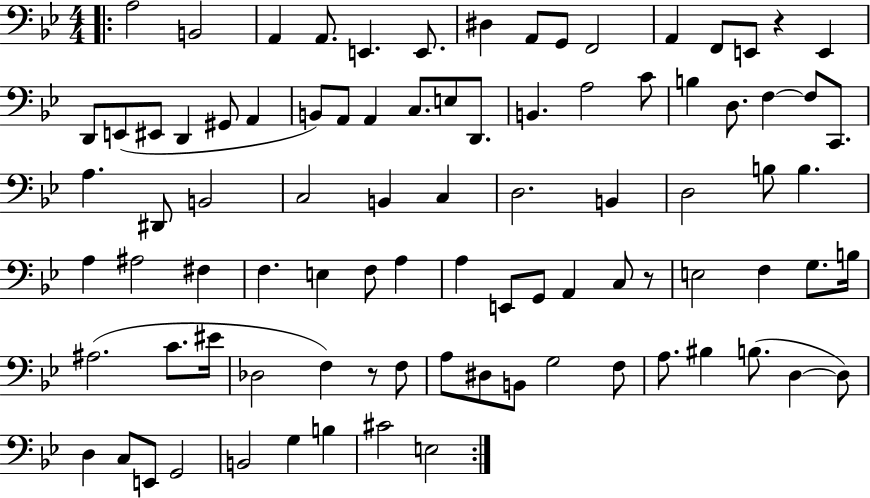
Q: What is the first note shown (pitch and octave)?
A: A3